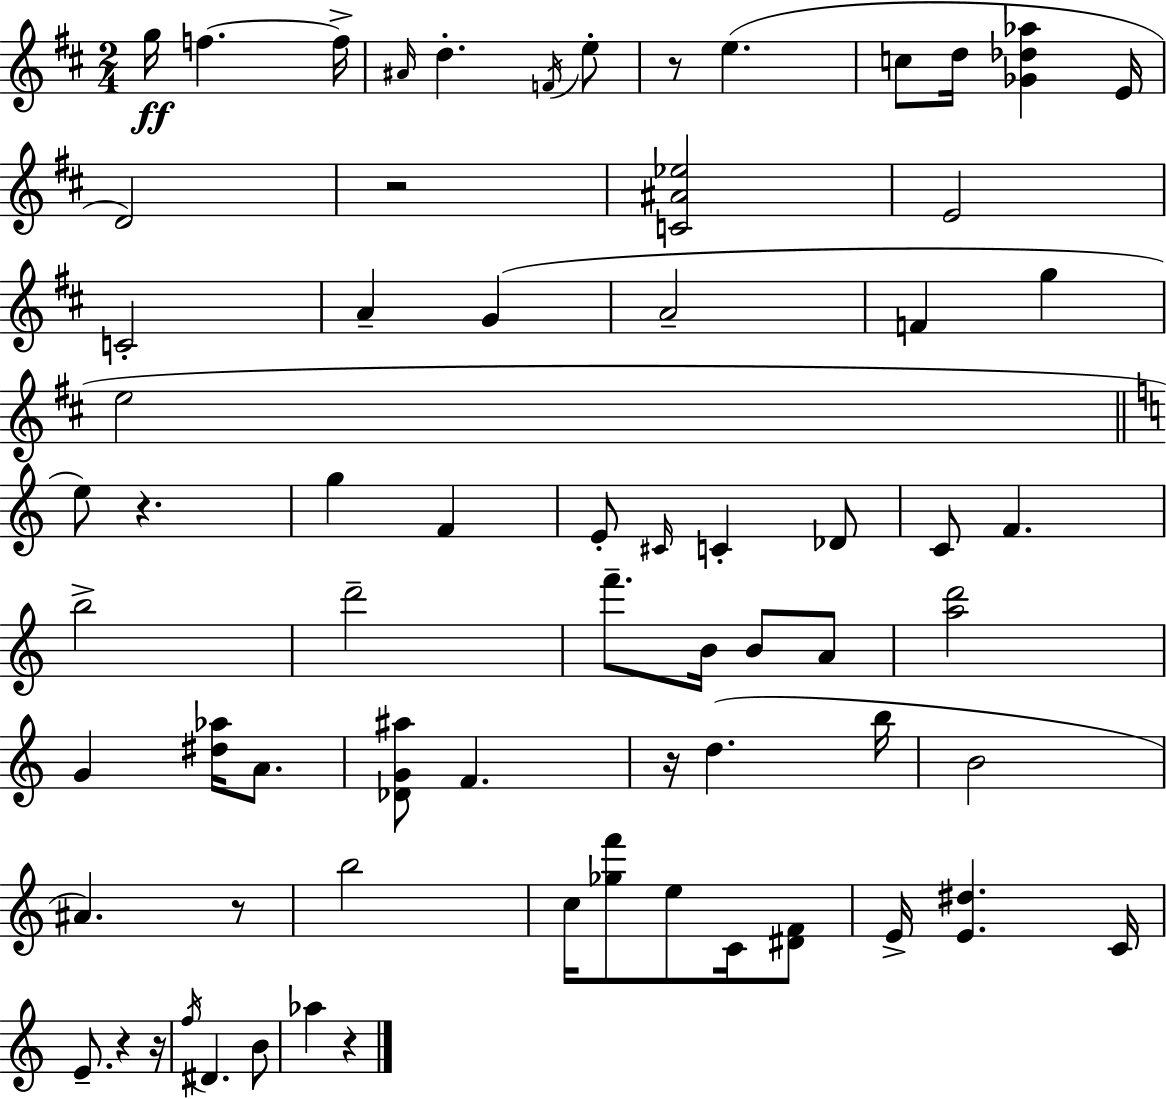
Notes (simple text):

G5/s F5/q. F5/s {A#4/s} D5/q. {F4/s} E5/e R/e E5/q. C5/e D5/s [Gb4,Db5,Ab5]/q E4/s D4/h R/h [C4,A#4,Eb5]/h E4/h C4/h A4/q G4/q A4/h F4/q G5/q E5/h E5/e R/q. G5/q F4/q E4/e {C#4/s} C4/q Db4/e C4/e F4/q. B5/h D6/h F6/e. B4/s B4/e A4/e [A5,D6]/h G4/q [D#5,Ab5]/s A4/e. [Db4,G4,A#5]/e F4/q. R/s D5/q. B5/s B4/h A#4/q. R/e B5/h C5/s [Gb5,F6]/e E5/e C4/s [D#4,F4]/e E4/s [E4,D#5]/q. C4/s E4/e. R/q R/s {F5/s} D#4/q. B4/e Ab5/q R/q